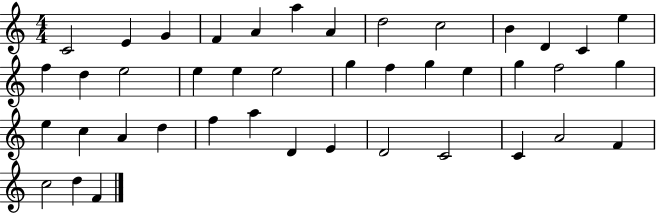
C4/h E4/q G4/q F4/q A4/q A5/q A4/q D5/h C5/h B4/q D4/q C4/q E5/q F5/q D5/q E5/h E5/q E5/q E5/h G5/q F5/q G5/q E5/q G5/q F5/h G5/q E5/q C5/q A4/q D5/q F5/q A5/q D4/q E4/q D4/h C4/h C4/q A4/h F4/q C5/h D5/q F4/q